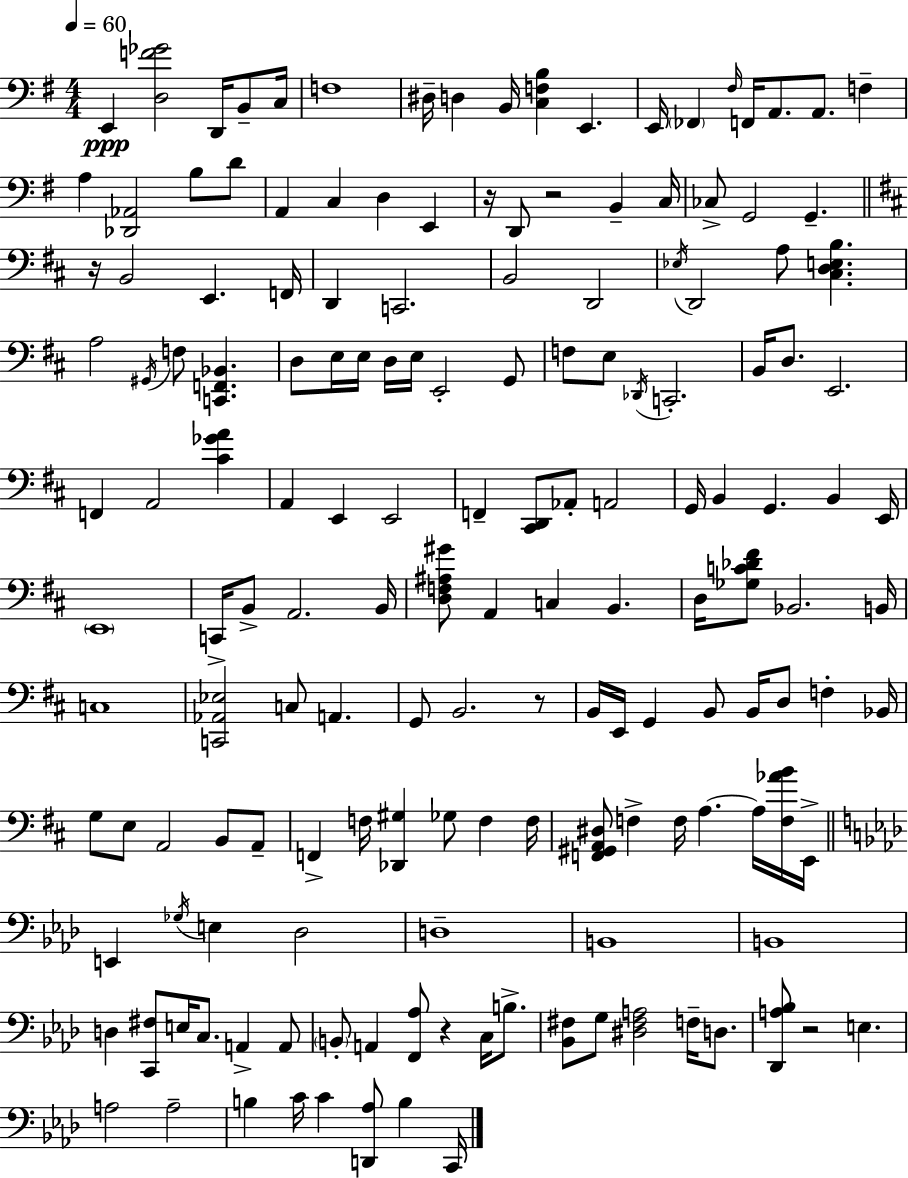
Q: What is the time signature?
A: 4/4